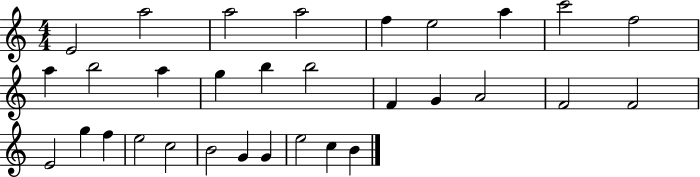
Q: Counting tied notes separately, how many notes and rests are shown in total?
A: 31